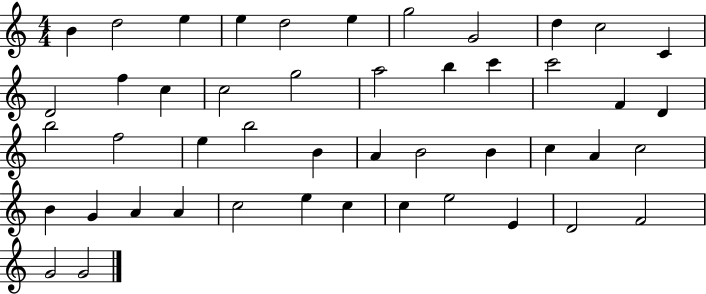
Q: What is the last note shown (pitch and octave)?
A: G4